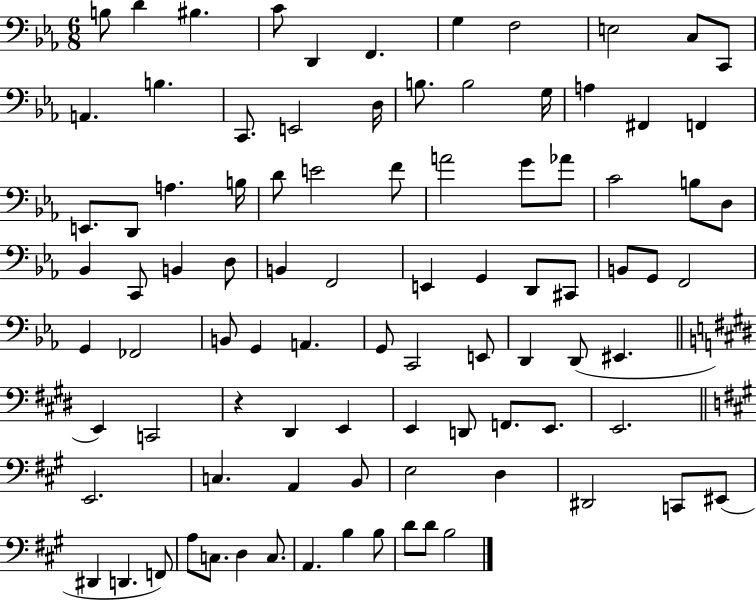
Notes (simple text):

B3/e D4/q B#3/q. C4/e D2/q F2/q. G3/q F3/h E3/h C3/e C2/e A2/q. B3/q. C2/e. E2/h D3/s B3/e. B3/h G3/s A3/q F#2/q F2/q E2/e. D2/e A3/q. B3/s D4/e E4/h F4/e A4/h G4/e Ab4/e C4/h B3/e D3/e Bb2/q C2/e B2/q D3/e B2/q F2/h E2/q G2/q D2/e C#2/e B2/e G2/e F2/h G2/q Fb2/h B2/e G2/q A2/q. G2/e C2/h E2/e D2/q D2/e E#2/q. E2/q C2/h R/q D#2/q E2/q E2/q D2/e F2/e. E2/e. E2/h. E2/h. C3/q. A2/q B2/e E3/h D3/q D#2/h C2/e E#2/e D#2/q D2/q. F2/e A3/e C3/e. D3/q C3/e. A2/q. B3/q B3/e D4/e D4/e B3/h